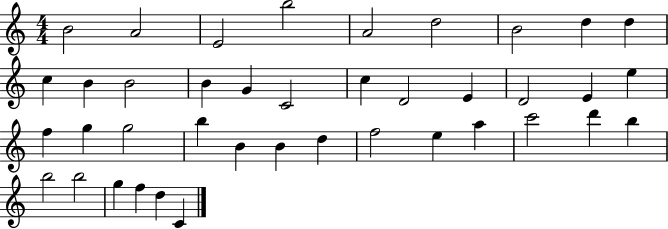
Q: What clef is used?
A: treble